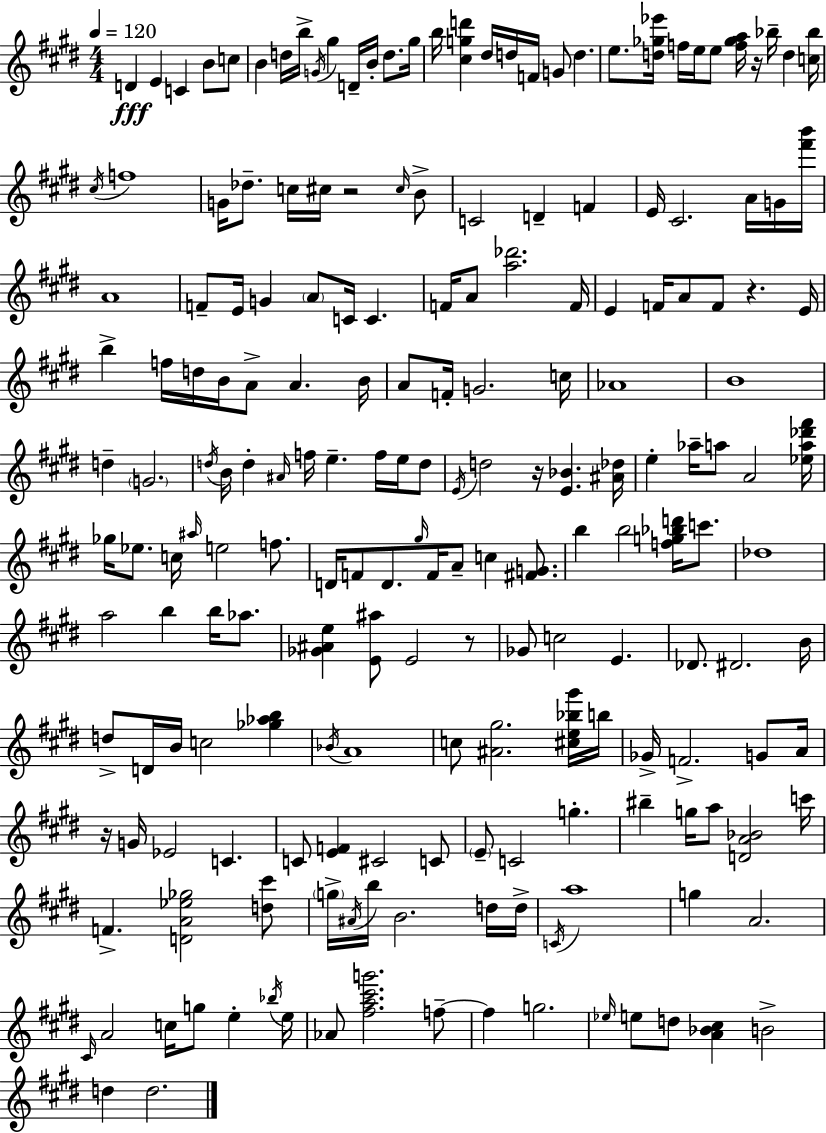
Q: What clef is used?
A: treble